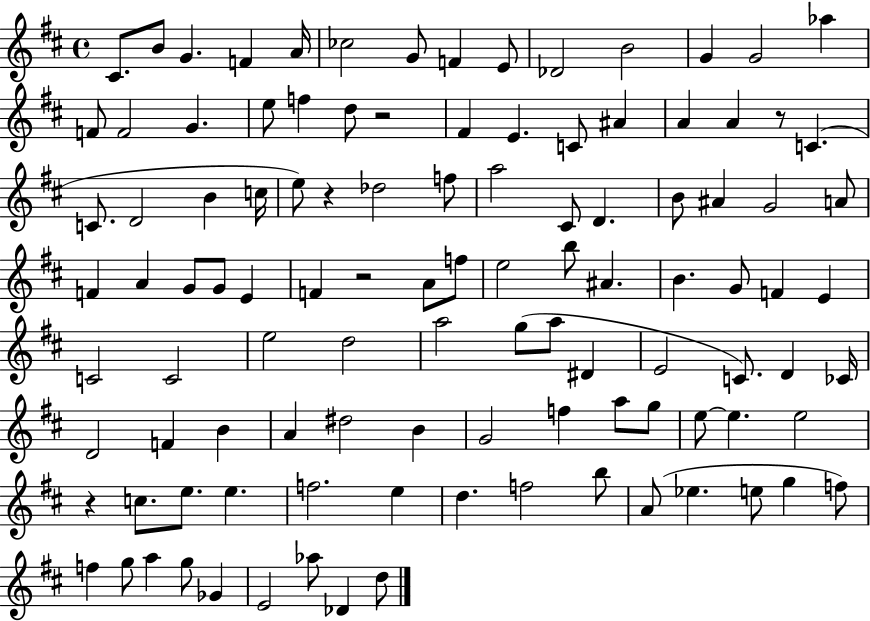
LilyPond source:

{
  \clef treble
  \time 4/4
  \defaultTimeSignature
  \key d \major
  cis'8. b'8 g'4. f'4 a'16 | ces''2 g'8 f'4 e'8 | des'2 b'2 | g'4 g'2 aes''4 | \break f'8 f'2 g'4. | e''8 f''4 d''8 r2 | fis'4 e'4. c'8 ais'4 | a'4 a'4 r8 c'4.( | \break c'8. d'2 b'4 c''16 | e''8) r4 des''2 f''8 | a''2 cis'8 d'4. | b'8 ais'4 g'2 a'8 | \break f'4 a'4 g'8 g'8 e'4 | f'4 r2 a'8 f''8 | e''2 b''8 ais'4. | b'4. g'8 f'4 e'4 | \break c'2 c'2 | e''2 d''2 | a''2 g''8( a''8 dis'4 | e'2 c'8.) d'4 ces'16 | \break d'2 f'4 b'4 | a'4 dis''2 b'4 | g'2 f''4 a''8 g''8 | e''8~ e''4. e''2 | \break r4 c''8. e''8. e''4. | f''2. e''4 | d''4. f''2 b''8 | a'8( ees''4. e''8 g''4 f''8) | \break f''4 g''8 a''4 g''8 ges'4 | e'2 aes''8 des'4 d''8 | \bar "|."
}